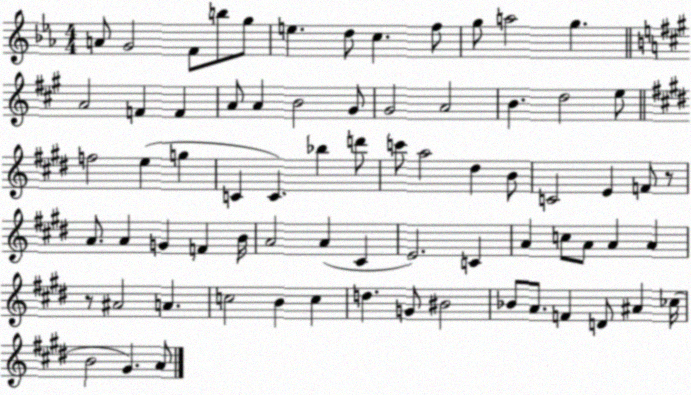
X:1
T:
M:4/4
L:1/8
K:Eb
=A G4 F =b g | =e3 d c3 f | g =a4 g3 ||
K:A
A4 =F2 =F2 | A A2 B4 G | G4 A4 | B3 d4 e ||
K:E
=f4 (e2 =g2 | =C2 =C3) _b2 =d' | =c' a4 d2 B | =C4 E2 =F z |
A3/2 A2 =G2 =F2 B/2 | A4 (A2 C2 | E6) =C2 | A2 =c A A2 A2 |
z ^A4 =A3 | =c4 B2 =c2 | =d3 =G ^B4 | _B A3/2 =F2 =D ^A2 (_c/2 |
B4 G3) A |]